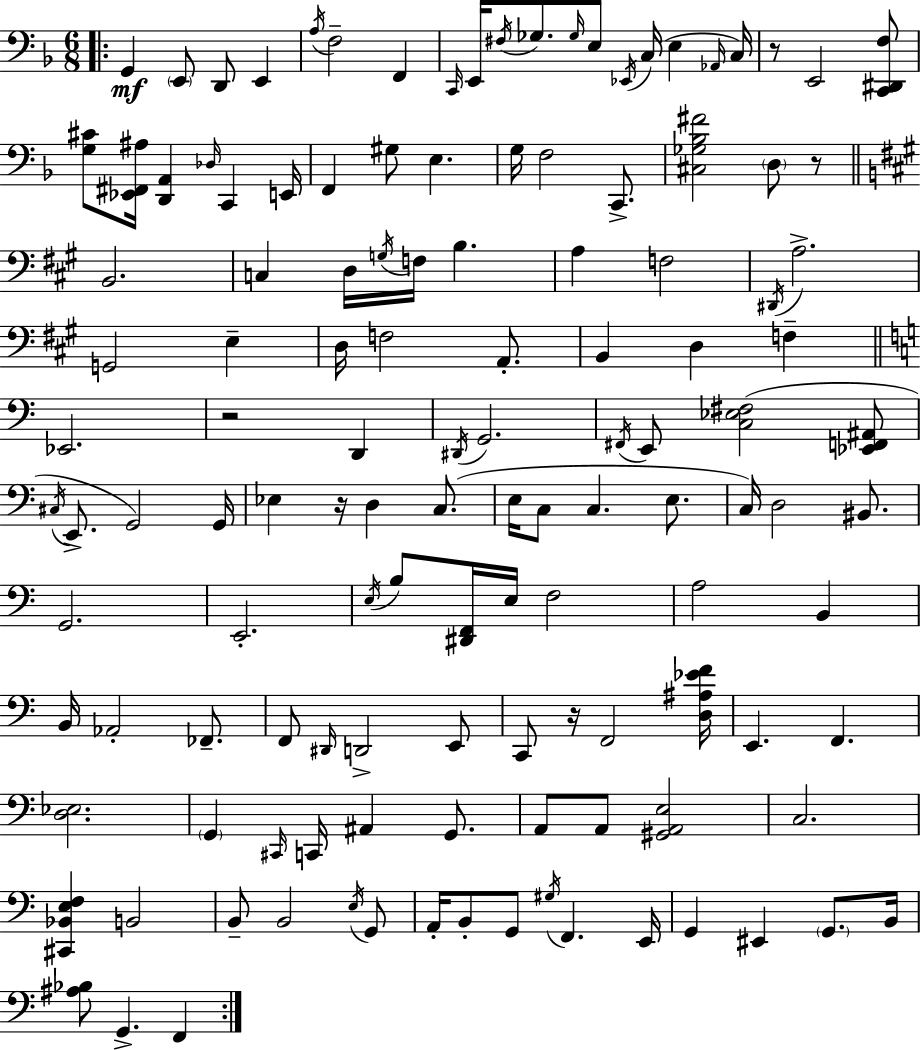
X:1
T:
M:6/8
L:1/8
K:F clef=bass
|: !mf!G,,2 E,, D,, E,,2 | {/A,/2} !tenuto!F,4 F,,2 | {C,,/2} E,,/2 {/^F,/2} _G,3/2 {_G,/2} E, {/_E,,/2} (C,/2 =E,2 {_A,,/2} C,/2) | z E,,4 [C,,^D,,F,] |
[G,^C] [_E,,^F,,^A,]/2 [D,,=A,,]2 {_D,/2} =C,,2 =E,,/2 | F,,2 ^G, E,3 | G,/2 F,4 !accent!C,,3/2 | [^C,_G,B,^F]4 D, z ||
K:A clef=bass
B,,6 | =C,2 D,/2 {/=G,/2} =F,/2 B,3 | A,2 =F,4 | {/^D,,/2} !accent!A,6 |
=G,,4 !tenuto!E,2 | D,/2 =F,4 .A,,3/2 | B,,2 D,2 !tenuto!=F,2 ||
K:C clef=bass
_E,,6 | z4 D,,2 | {/^D,,/2} G,,6 | {/^F,,/2} E,, ([C,_E,^F,]4 [_E,,=F,,^A,,] |
{/^C,/2} !accent!E,,3/2 G,,4) G,,/2 | _E,2 z/2 D,2 (C,3/2 | E,/2 C, C,3 E,3/2 | C,/2) D,4 ^B,,3/2 |
G,,6 | .E,,6 | {/E,/2} B, [^D,,F,,]/2 E,/2 F,4 | A,4 B,,2 |
B,,/2 ._A,,4 !tenuto!_F,,3/2 | F,, {^D,,/2} !accent!=D,,4 E,, | C,, z/2 F,,4 [D,^A,_EF]/2 | E,,3 F,,3 |
[D,_E,]6 | G,,2 {^C,,/2} =C,,/2 ^A,,2 G,,3/2 | A,, A,, [^G,,A,,E,]4 | C,6 |
[^C,,_B,,E,F,]2 =B,,4 | !tenuto!B,, B,,4 {/E,/2} G,, | .A,,/2 .B,, G,, {/^G,/2} F,,3 E,,/2 | G,,2 ^E,,2 G,,3/2 B,,/2 |
[^A,_B,] !accent!G,,3 F,,2 :|